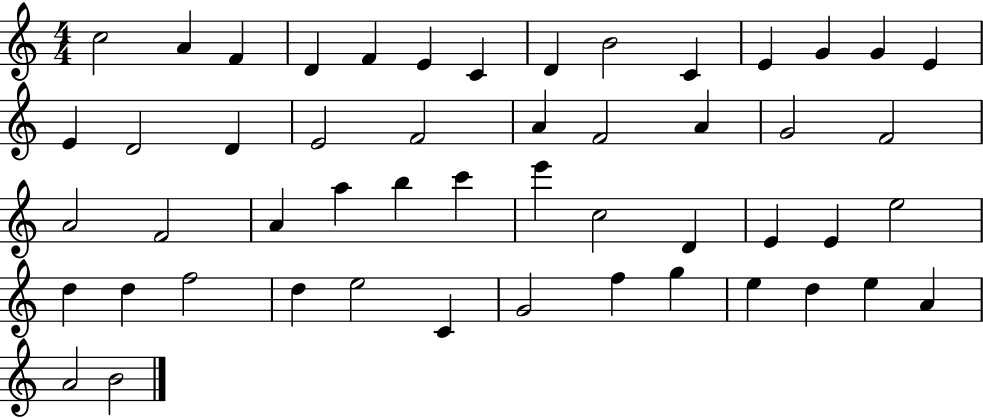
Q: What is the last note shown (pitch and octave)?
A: B4